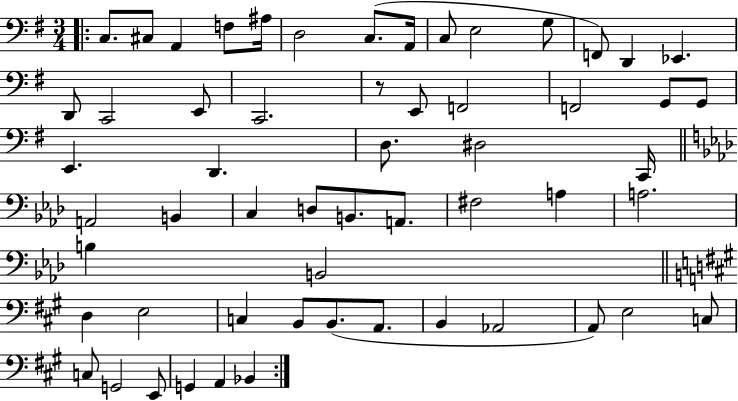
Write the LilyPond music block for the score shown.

{
  \clef bass
  \numericTimeSignature
  \time 3/4
  \key g \major
  \repeat volta 2 { \bar ".|:" c8. cis8 a,4 f8 ais16 | d2 c8.( a,16 | c8 e2 g8 | f,8) d,4 ees,4. | \break d,8 c,2 e,8 | c,2. | r8 e,8 f,2 | f,2 g,8 g,8 | \break e,4. d,4. | d8. dis2 c,16 | \bar "||" \break \key aes \major a,2 b,4 | c4 d8 b,8. a,8. | fis2 a4 | a2. | \break b4 b,2 | \bar "||" \break \key a \major d4 e2 | c4 b,8 b,8.( a,8. | b,4 aes,2 | a,8) e2 c8 | \break c8 g,2 e,8 | g,4 a,4 bes,4 | }
}